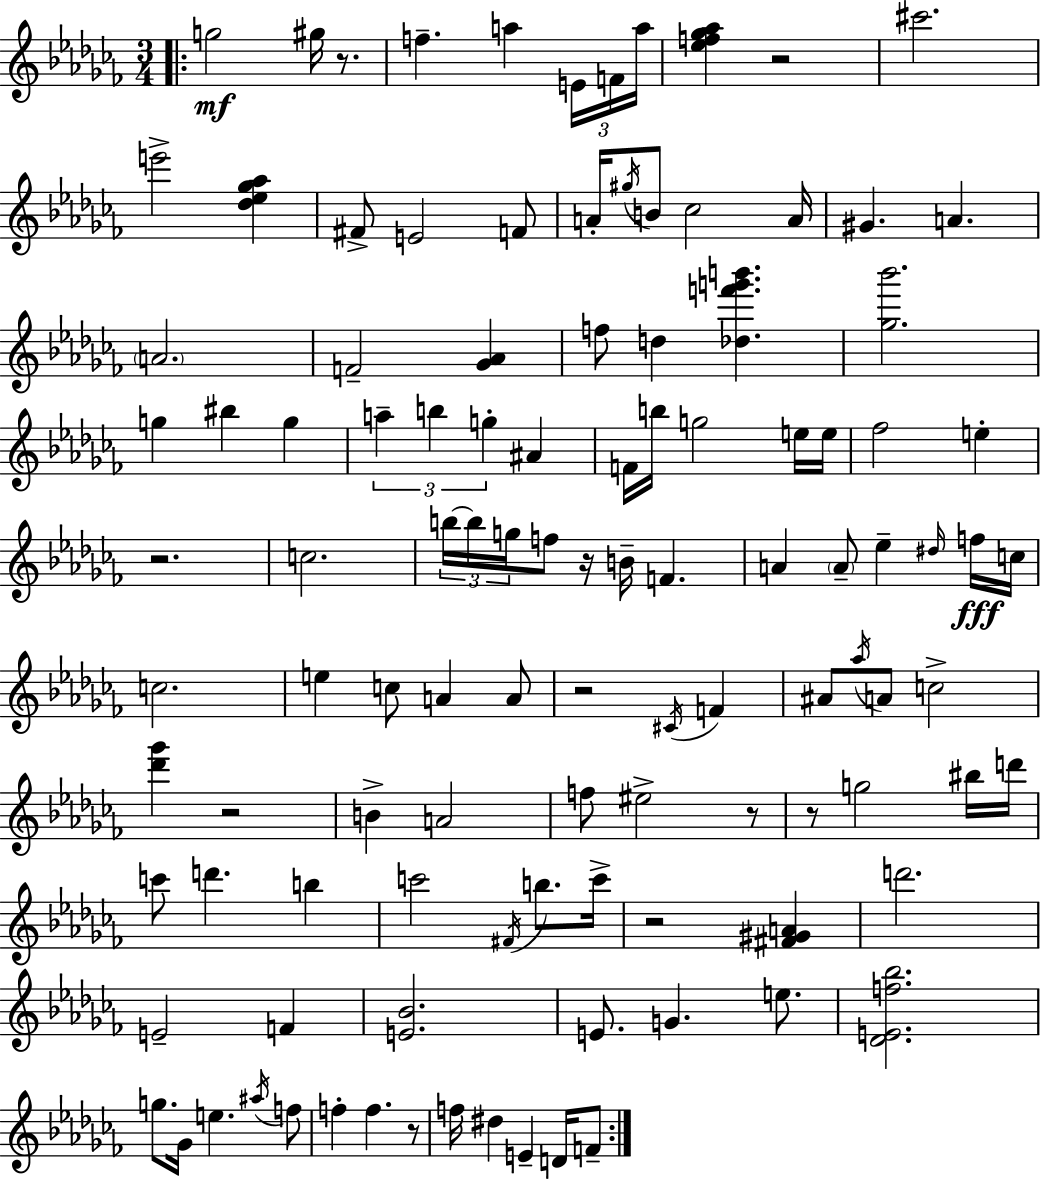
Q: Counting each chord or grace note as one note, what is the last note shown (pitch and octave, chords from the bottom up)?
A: F4